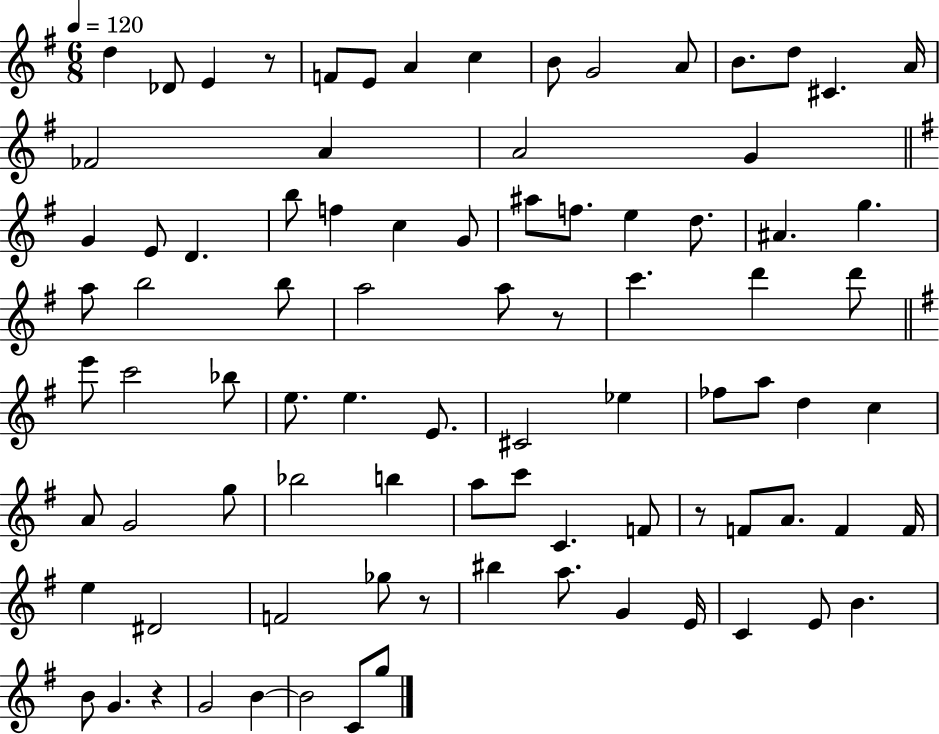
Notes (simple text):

D5/q Db4/e E4/q R/e F4/e E4/e A4/q C5/q B4/e G4/h A4/e B4/e. D5/e C#4/q. A4/s Fb4/h A4/q A4/h G4/q G4/q E4/e D4/q. B5/e F5/q C5/q G4/e A#5/e F5/e. E5/q D5/e. A#4/q. G5/q. A5/e B5/h B5/e A5/h A5/e R/e C6/q. D6/q D6/e E6/e C6/h Bb5/e E5/e. E5/q. E4/e. C#4/h Eb5/q Fb5/e A5/e D5/q C5/q A4/e G4/h G5/e Bb5/h B5/q A5/e C6/e C4/q. F4/e R/e F4/e A4/e. F4/q F4/s E5/q D#4/h F4/h Gb5/e R/e B#5/q A5/e. G4/q E4/s C4/q E4/e B4/q. B4/e G4/q. R/q G4/h B4/q B4/h C4/e G5/e